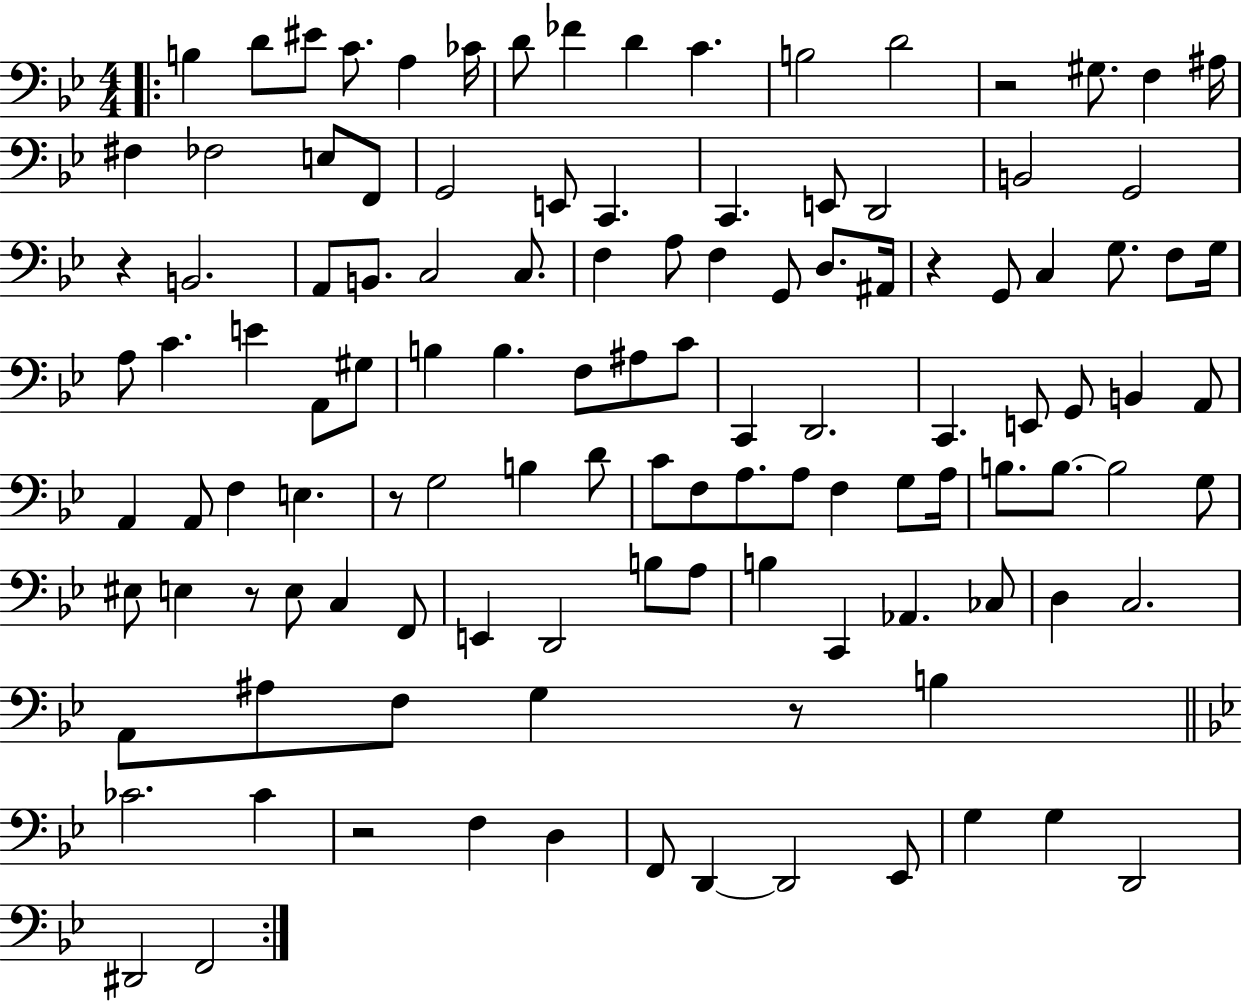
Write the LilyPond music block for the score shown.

{
  \clef bass
  \numericTimeSignature
  \time 4/4
  \key bes \major
  \repeat volta 2 { \bar ".|:" b4 d'8 eis'8 c'8. a4 ces'16 | d'8 fes'4 d'4 c'4. | b2 d'2 | r2 gis8. f4 ais16 | \break fis4 fes2 e8 f,8 | g,2 e,8 c,4. | c,4. e,8 d,2 | b,2 g,2 | \break r4 b,2. | a,8 b,8. c2 c8. | f4 a8 f4 g,8 d8. ais,16 | r4 g,8 c4 g8. f8 g16 | \break a8 c'4. e'4 a,8 gis8 | b4 b4. f8 ais8 c'8 | c,4 d,2. | c,4. e,8 g,8 b,4 a,8 | \break a,4 a,8 f4 e4. | r8 g2 b4 d'8 | c'8 f8 a8. a8 f4 g8 a16 | b8. b8.~ b2 g8 | \break eis8 e4 r8 e8 c4 f,8 | e,4 d,2 b8 a8 | b4 c,4 aes,4. ces8 | d4 c2. | \break a,8 ais8 f8 g4 r8 b4 | \bar "||" \break \key bes \major ces'2. ces'4 | r2 f4 d4 | f,8 d,4~ d,2 ees,8 | g4 g4 d,2 | \break dis,2 f,2 | }
}